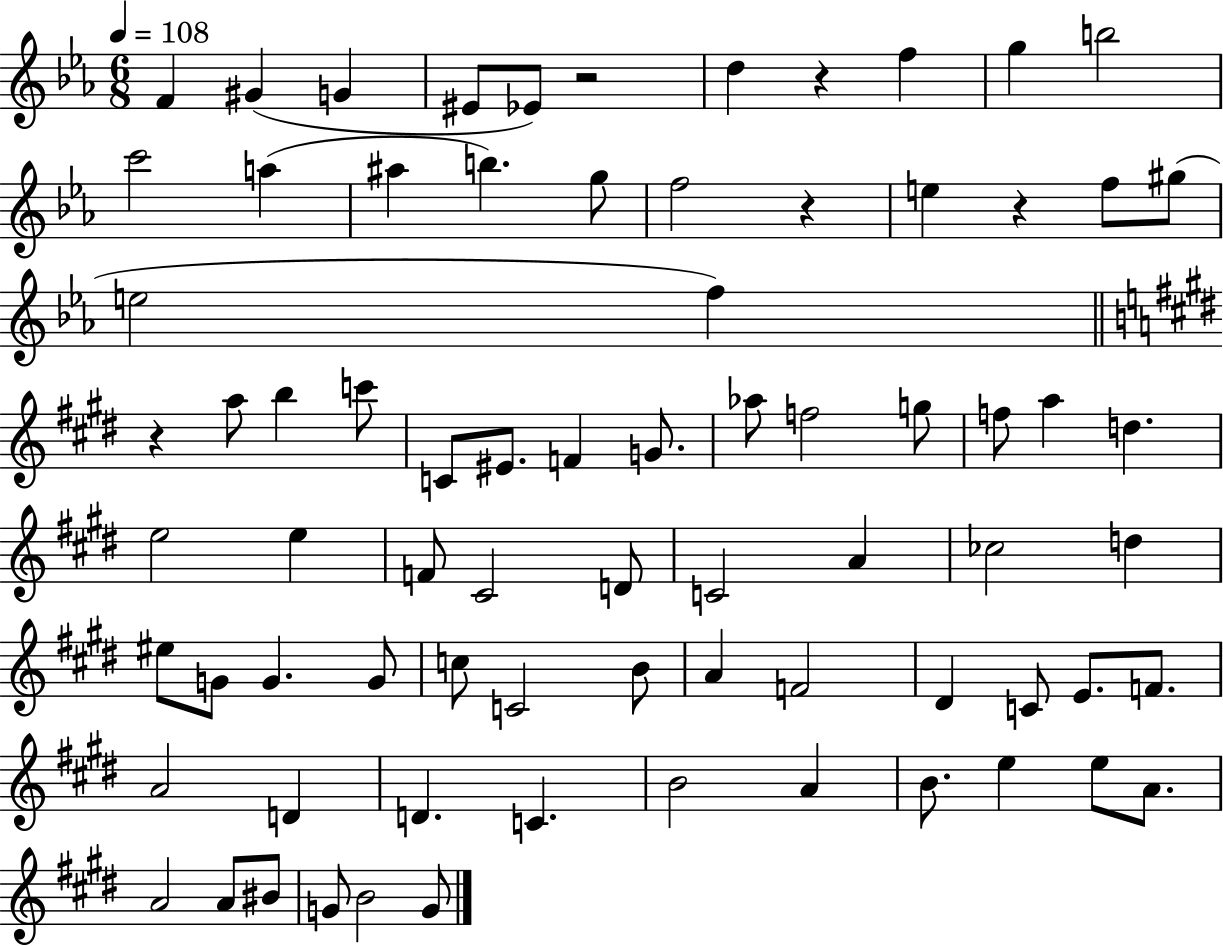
{
  \clef treble
  \numericTimeSignature
  \time 6/8
  \key ees \major
  \tempo 4 = 108
  f'4 gis'4( g'4 | eis'8 ees'8) r2 | d''4 r4 f''4 | g''4 b''2 | \break c'''2 a''4( | ais''4 b''4.) g''8 | f''2 r4 | e''4 r4 f''8 gis''8( | \break e''2 f''4) | \bar "||" \break \key e \major r4 a''8 b''4 c'''8 | c'8 eis'8. f'4 g'8. | aes''8 f''2 g''8 | f''8 a''4 d''4. | \break e''2 e''4 | f'8 cis'2 d'8 | c'2 a'4 | ces''2 d''4 | \break eis''8 g'8 g'4. g'8 | c''8 c'2 b'8 | a'4 f'2 | dis'4 c'8 e'8. f'8. | \break a'2 d'4 | d'4. c'4. | b'2 a'4 | b'8. e''4 e''8 a'8. | \break a'2 a'8 bis'8 | g'8 b'2 g'8 | \bar "|."
}